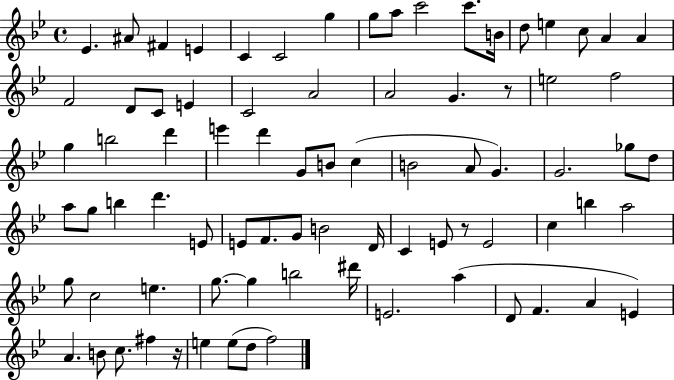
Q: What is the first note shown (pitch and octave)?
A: Eb4